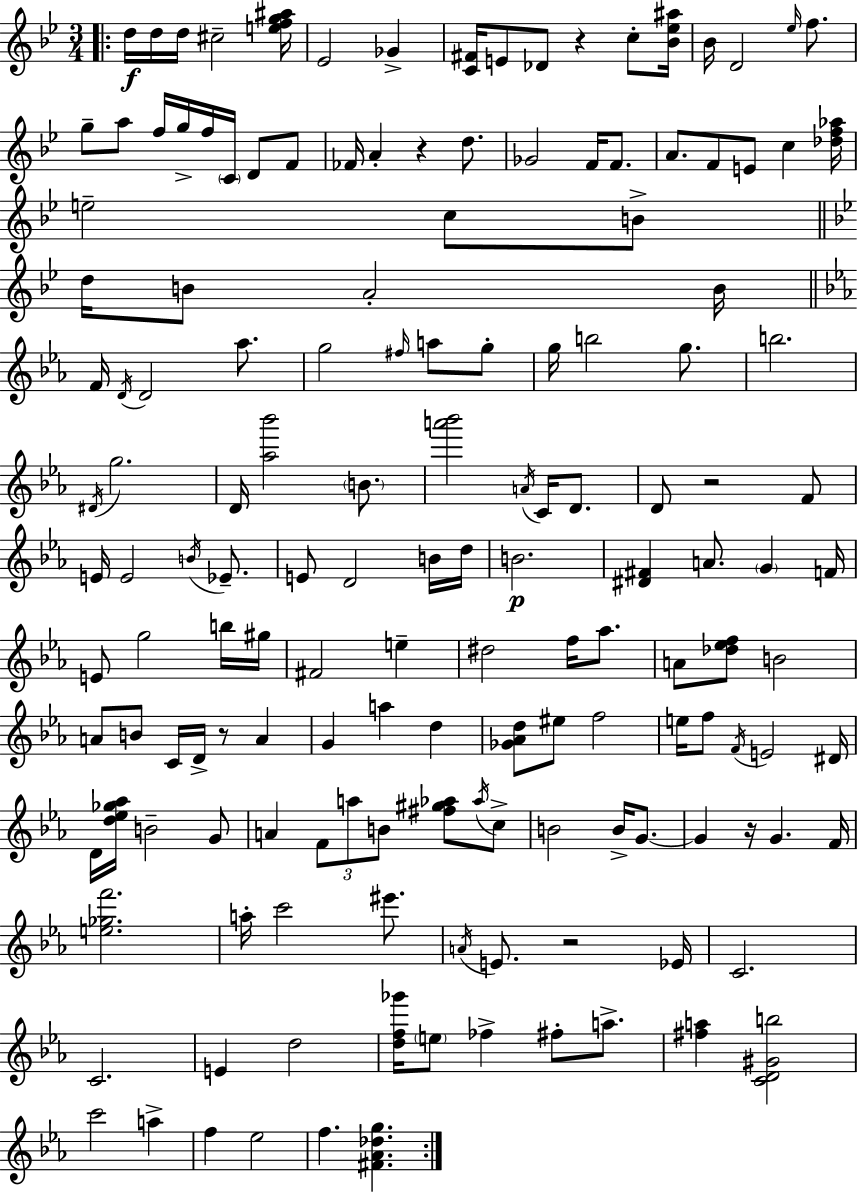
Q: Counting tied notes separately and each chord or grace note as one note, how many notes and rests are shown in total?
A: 153